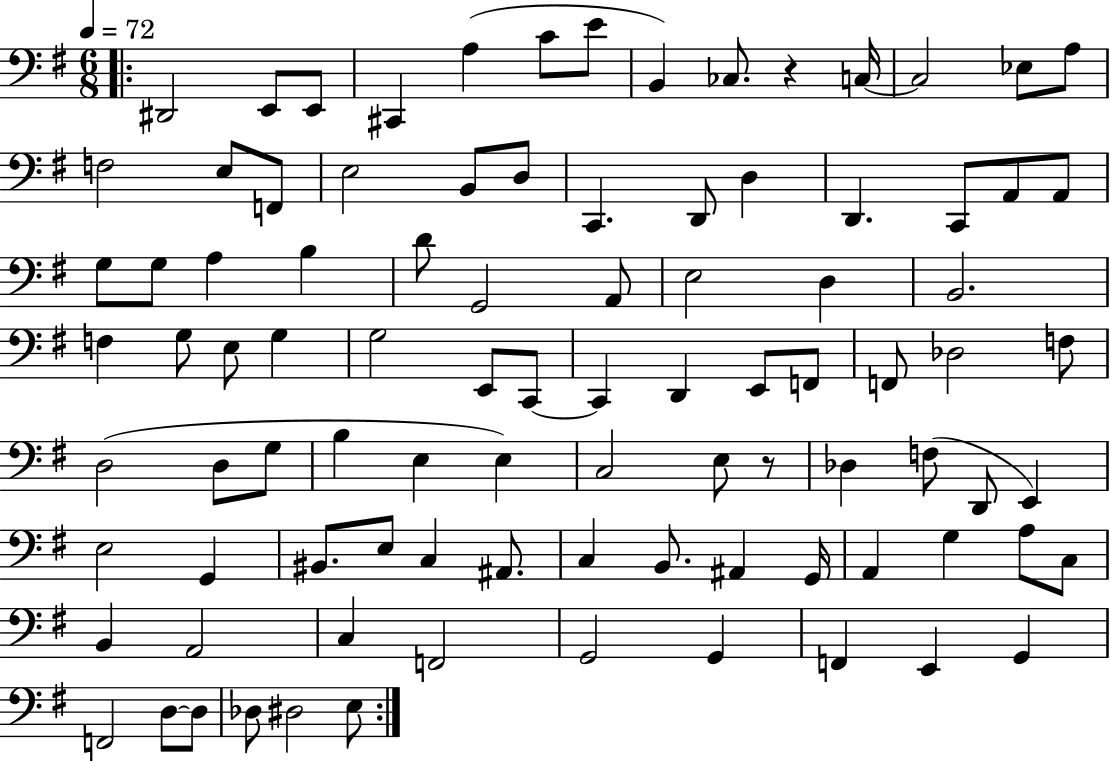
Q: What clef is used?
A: bass